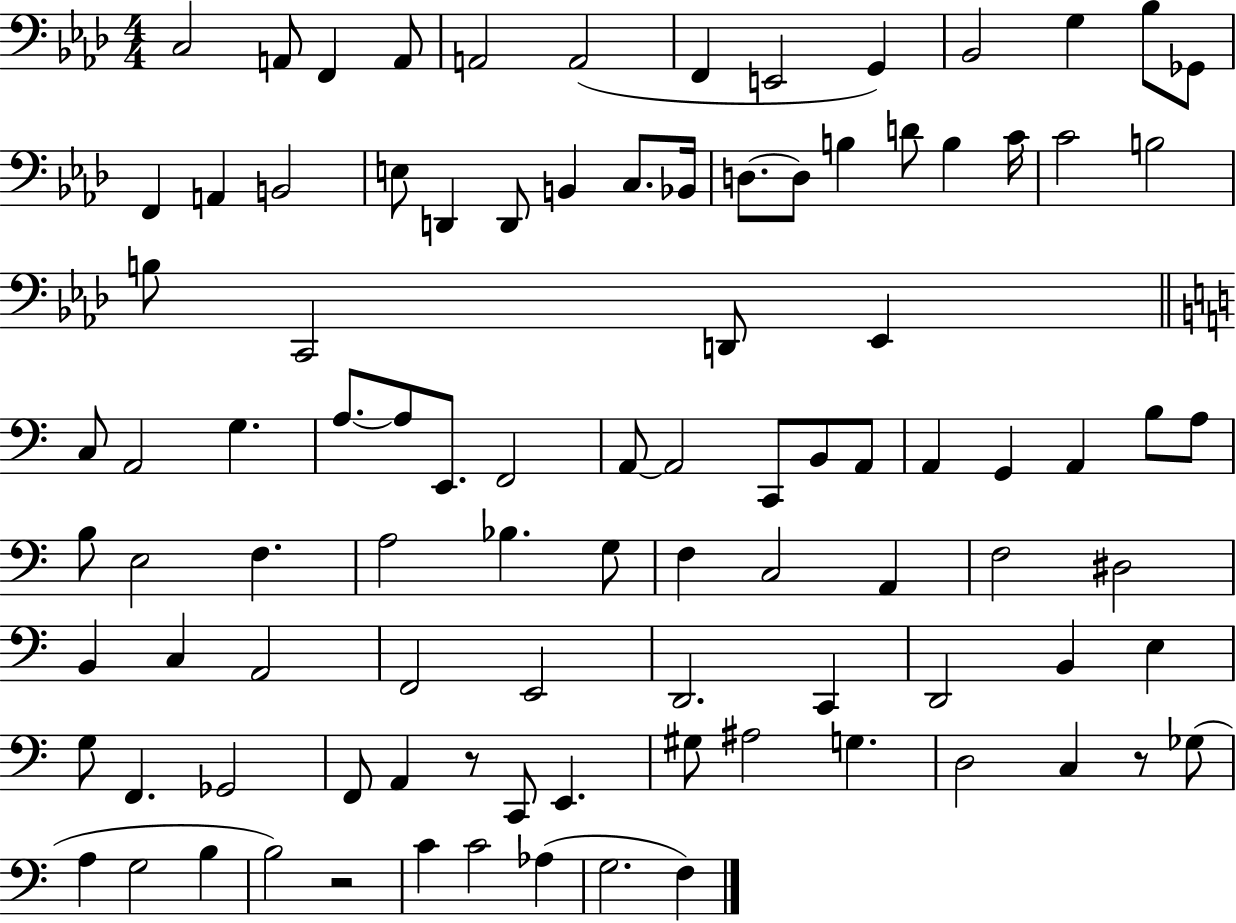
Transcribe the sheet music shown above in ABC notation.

X:1
T:
M:4/4
L:1/8
K:Ab clef=bass
C,4 =A,, F,,2 =A,, | =A,,4 (=A,,4 | F,,2 =E,,4 G,,2) | B,,4 G,2 B, _G,, |
F,,2 =A,,2 =B,,4 | =E, =D,,2 =D,, =B,,2 C,3/2 _B,,/2 | =D,3/2- =D, =B,2 =D =B,2 C/2 | C4 =B,4 |
=B, C,,4 =D,, E,,2 ||
K:Am clef=bass
C, A,,4 G,3 | A,3/2- A, E,,3/2 F,,4 | A,,- A,,4 C,, B,, A,, | A,,2 G,,2 A,,2 B, A, |
B, E,4 F,3 | A,4 _B,3 G, | F,2 C,4 A,,2 | F,4 ^D,4 |
B,,2 C,2 A,,4 | F,,4 E,,4 | D,,6 C,,2 | D,,4 B,,2 E,2 |
G, F,,3 _G,,4 | F,, A,,2 z C,, E,,3 | ^G, ^A,4 =G,3 | D,4 C,2 z (_G, |
A,2 G,4 B,2 | B,4) z4 | C2 C4 (_A,2 | G,6 F,2) |]